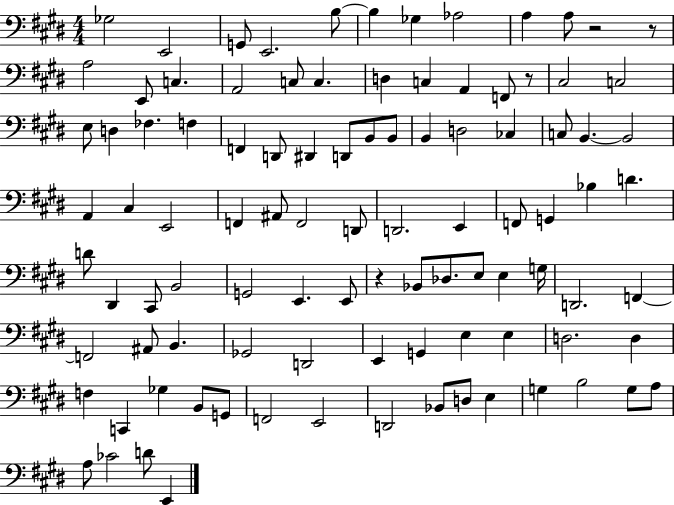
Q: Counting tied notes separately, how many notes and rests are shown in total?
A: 99